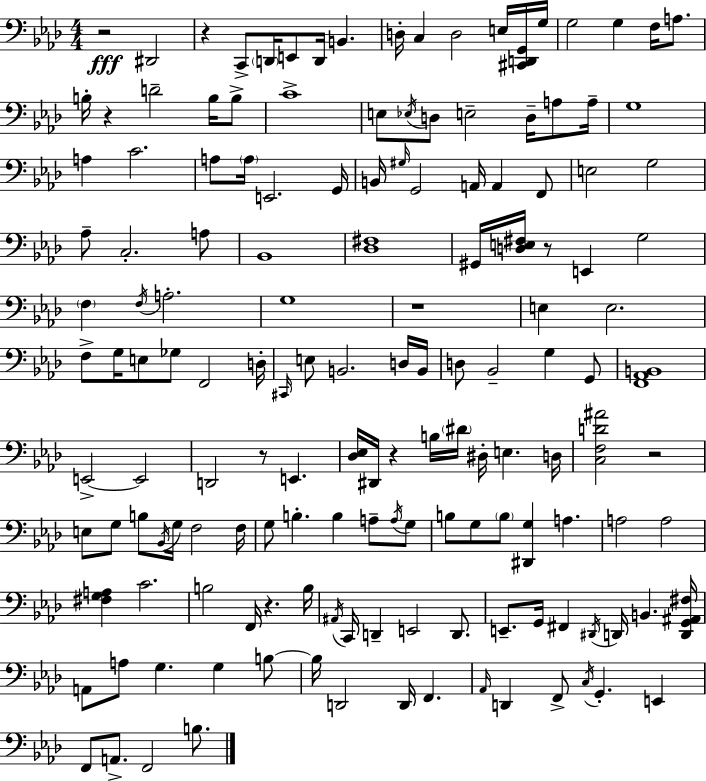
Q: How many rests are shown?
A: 9